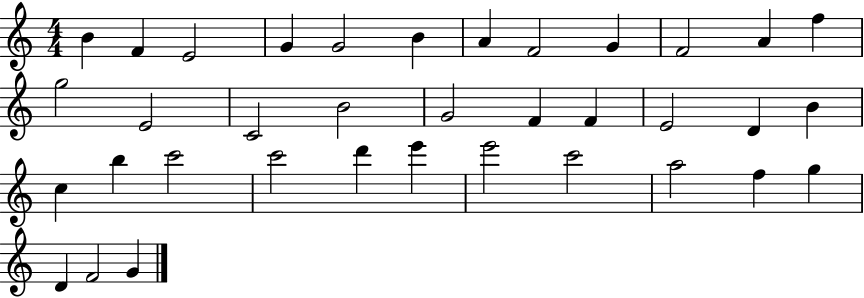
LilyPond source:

{
  \clef treble
  \numericTimeSignature
  \time 4/4
  \key c \major
  b'4 f'4 e'2 | g'4 g'2 b'4 | a'4 f'2 g'4 | f'2 a'4 f''4 | \break g''2 e'2 | c'2 b'2 | g'2 f'4 f'4 | e'2 d'4 b'4 | \break c''4 b''4 c'''2 | c'''2 d'''4 e'''4 | e'''2 c'''2 | a''2 f''4 g''4 | \break d'4 f'2 g'4 | \bar "|."
}